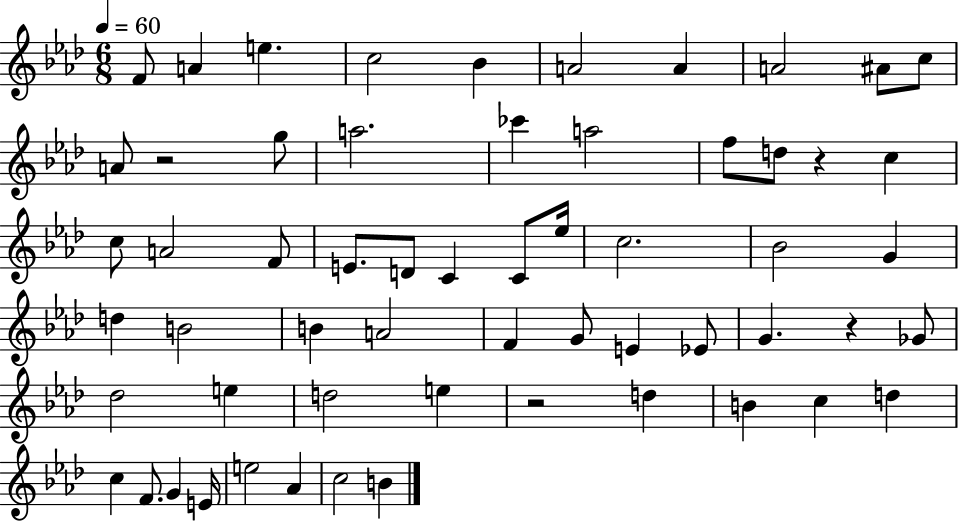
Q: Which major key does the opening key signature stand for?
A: Ab major